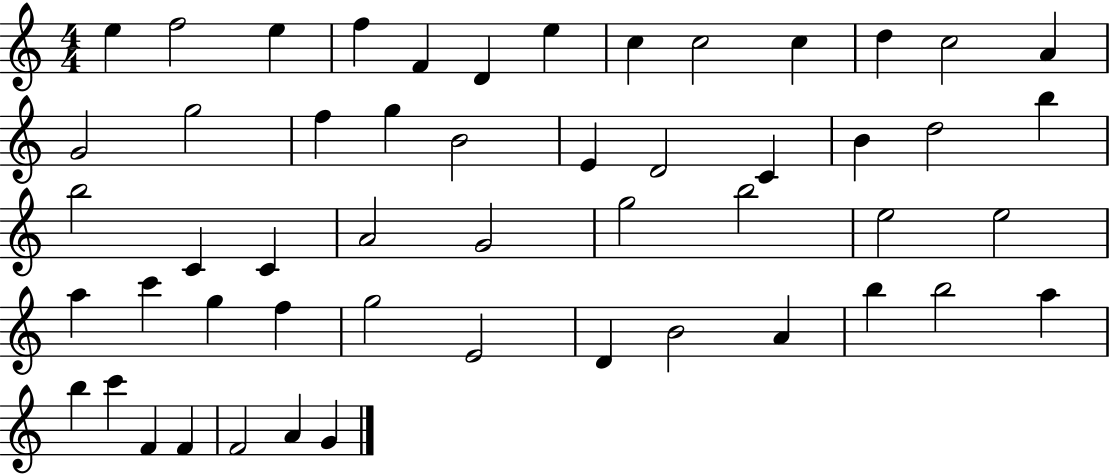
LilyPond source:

{
  \clef treble
  \numericTimeSignature
  \time 4/4
  \key c \major
  e''4 f''2 e''4 | f''4 f'4 d'4 e''4 | c''4 c''2 c''4 | d''4 c''2 a'4 | \break g'2 g''2 | f''4 g''4 b'2 | e'4 d'2 c'4 | b'4 d''2 b''4 | \break b''2 c'4 c'4 | a'2 g'2 | g''2 b''2 | e''2 e''2 | \break a''4 c'''4 g''4 f''4 | g''2 e'2 | d'4 b'2 a'4 | b''4 b''2 a''4 | \break b''4 c'''4 f'4 f'4 | f'2 a'4 g'4 | \bar "|."
}